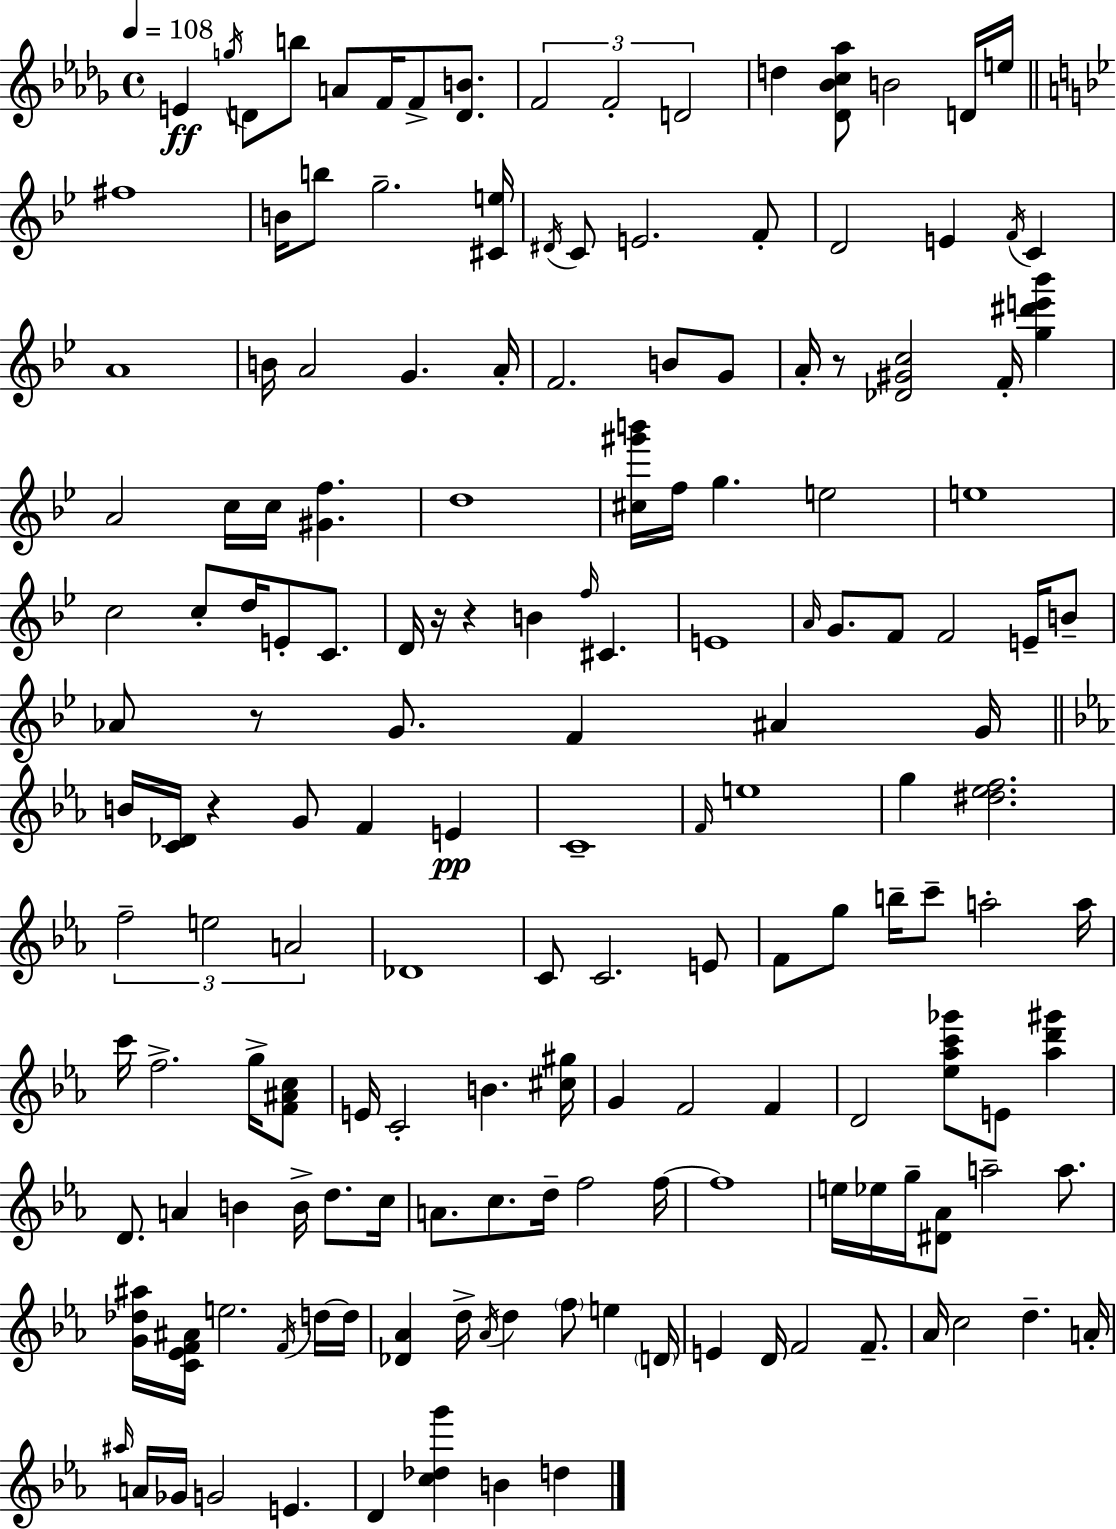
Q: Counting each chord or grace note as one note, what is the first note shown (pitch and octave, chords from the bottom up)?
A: E4